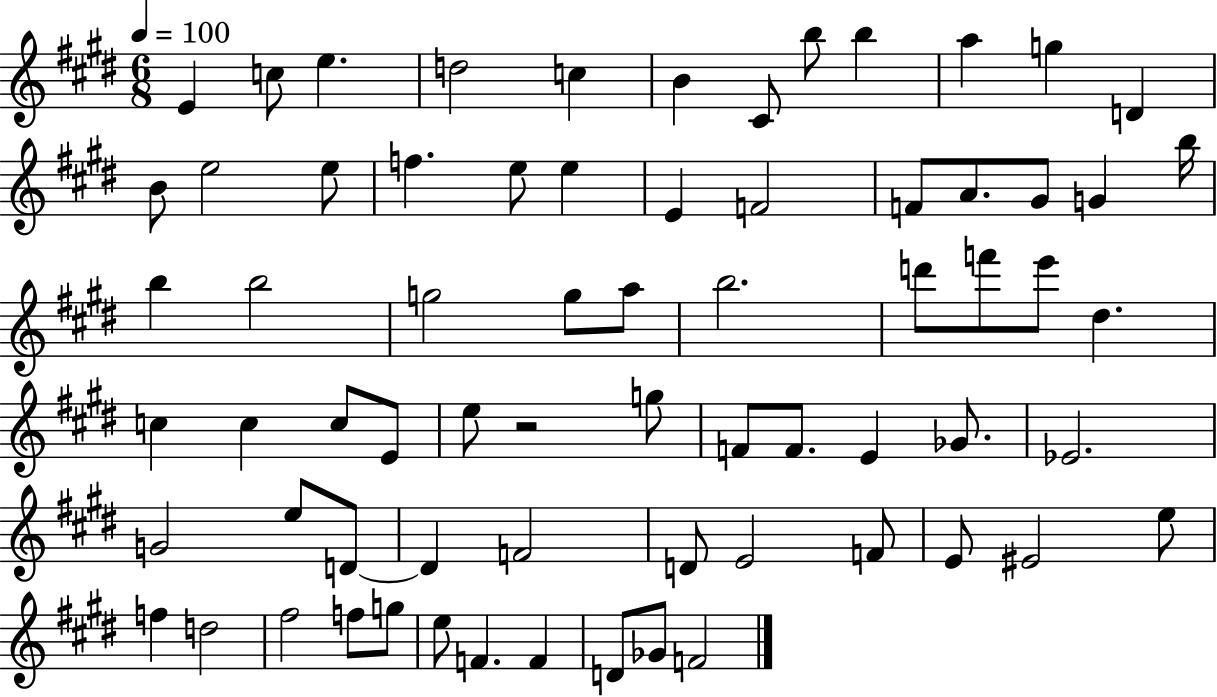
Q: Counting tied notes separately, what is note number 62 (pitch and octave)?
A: G5